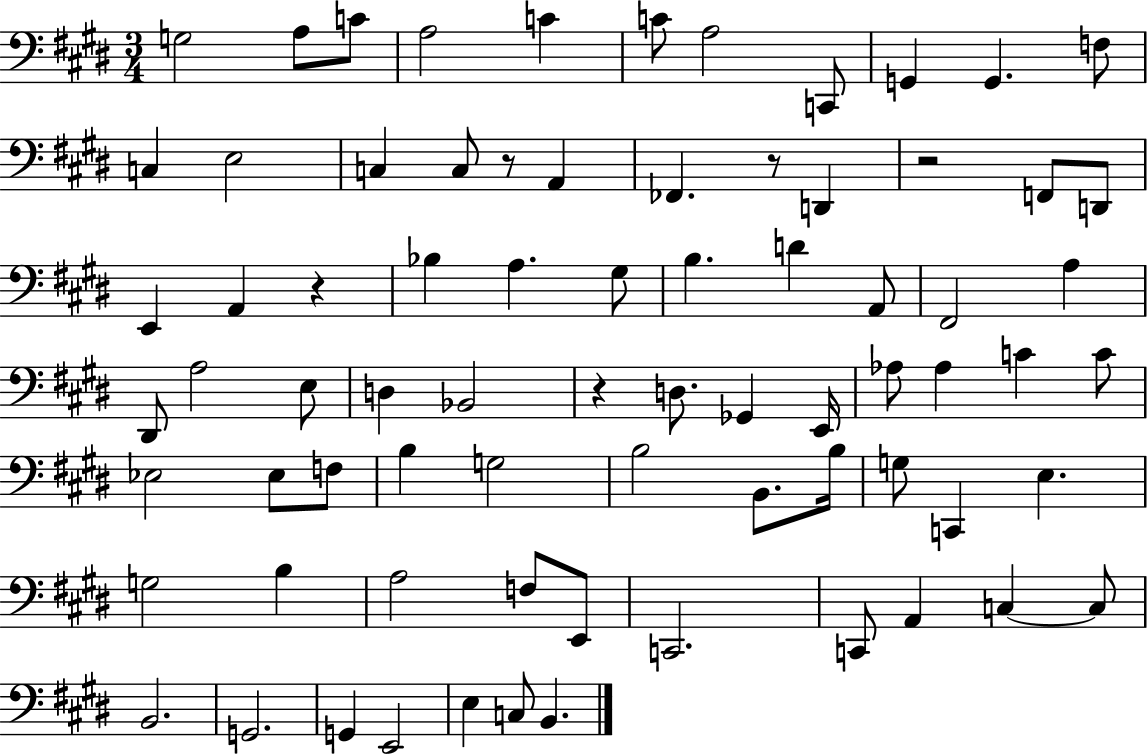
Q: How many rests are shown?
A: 5